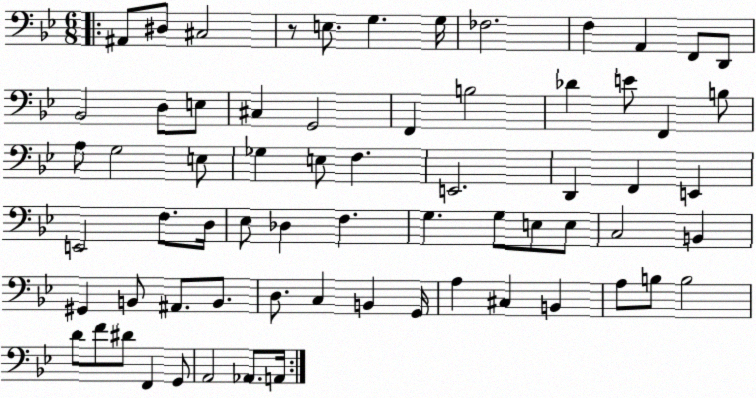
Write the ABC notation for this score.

X:1
T:
M:6/8
L:1/8
K:Bb clef=bass
|: ^A,, ^D, ^C,4 | z =E,3/2 G,3 G,/2 | _F,6 | F,2 A,,2 F,, D,, |
B,,4 D, =E, | ^C,2 G,,4 | F,,2 =B,4 | _D2 =E F,,2 =B, |
A, G,4 =E, | _G,2 =E, F,3 | =E,,6 | D,,2 F,,2 =E,,2 |
=E,,4 F,3/2 D,/2 | E, _D,2 F,3 | G,3 G, =E, =E, | C,4 =B,,2 |
^G,,2 =B,, ^A,,3/2 =B,,3/2 | D,3/2 C,2 =B,,2 G,,/2 | A,2 ^C,2 =B,,2 | A, =B, =B,4 |
D F ^D F,,2 G,, | A,,4 _A,,3/2 =A,,/2 :|